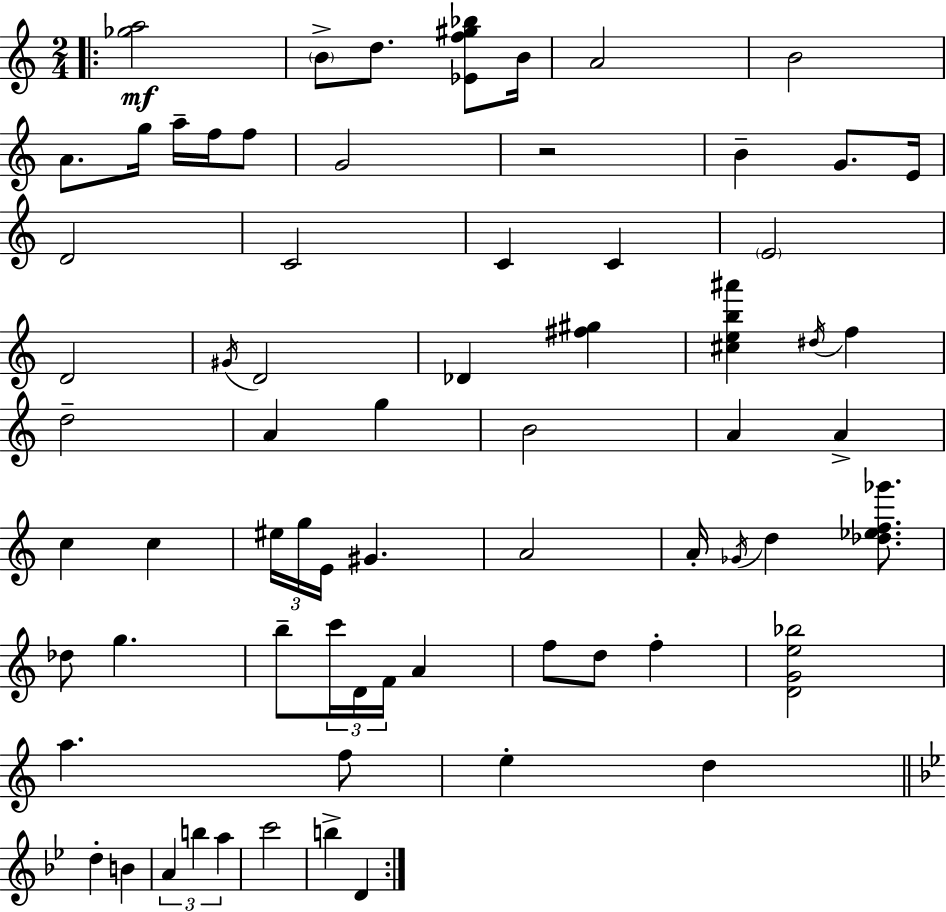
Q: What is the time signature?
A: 2/4